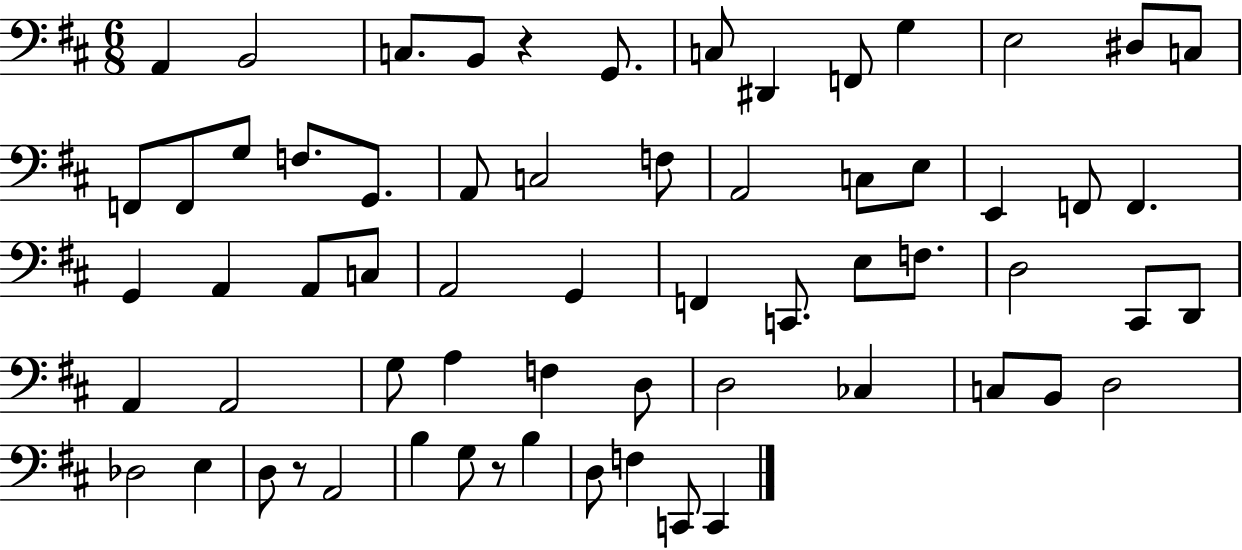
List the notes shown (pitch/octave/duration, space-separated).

A2/q B2/h C3/e. B2/e R/q G2/e. C3/e D#2/q F2/e G3/q E3/h D#3/e C3/e F2/e F2/e G3/e F3/e. G2/e. A2/e C3/h F3/e A2/h C3/e E3/e E2/q F2/e F2/q. G2/q A2/q A2/e C3/e A2/h G2/q F2/q C2/e. E3/e F3/e. D3/h C#2/e D2/e A2/q A2/h G3/e A3/q F3/q D3/e D3/h Cb3/q C3/e B2/e D3/h Db3/h E3/q D3/e R/e A2/h B3/q G3/e R/e B3/q D3/e F3/q C2/e C2/q